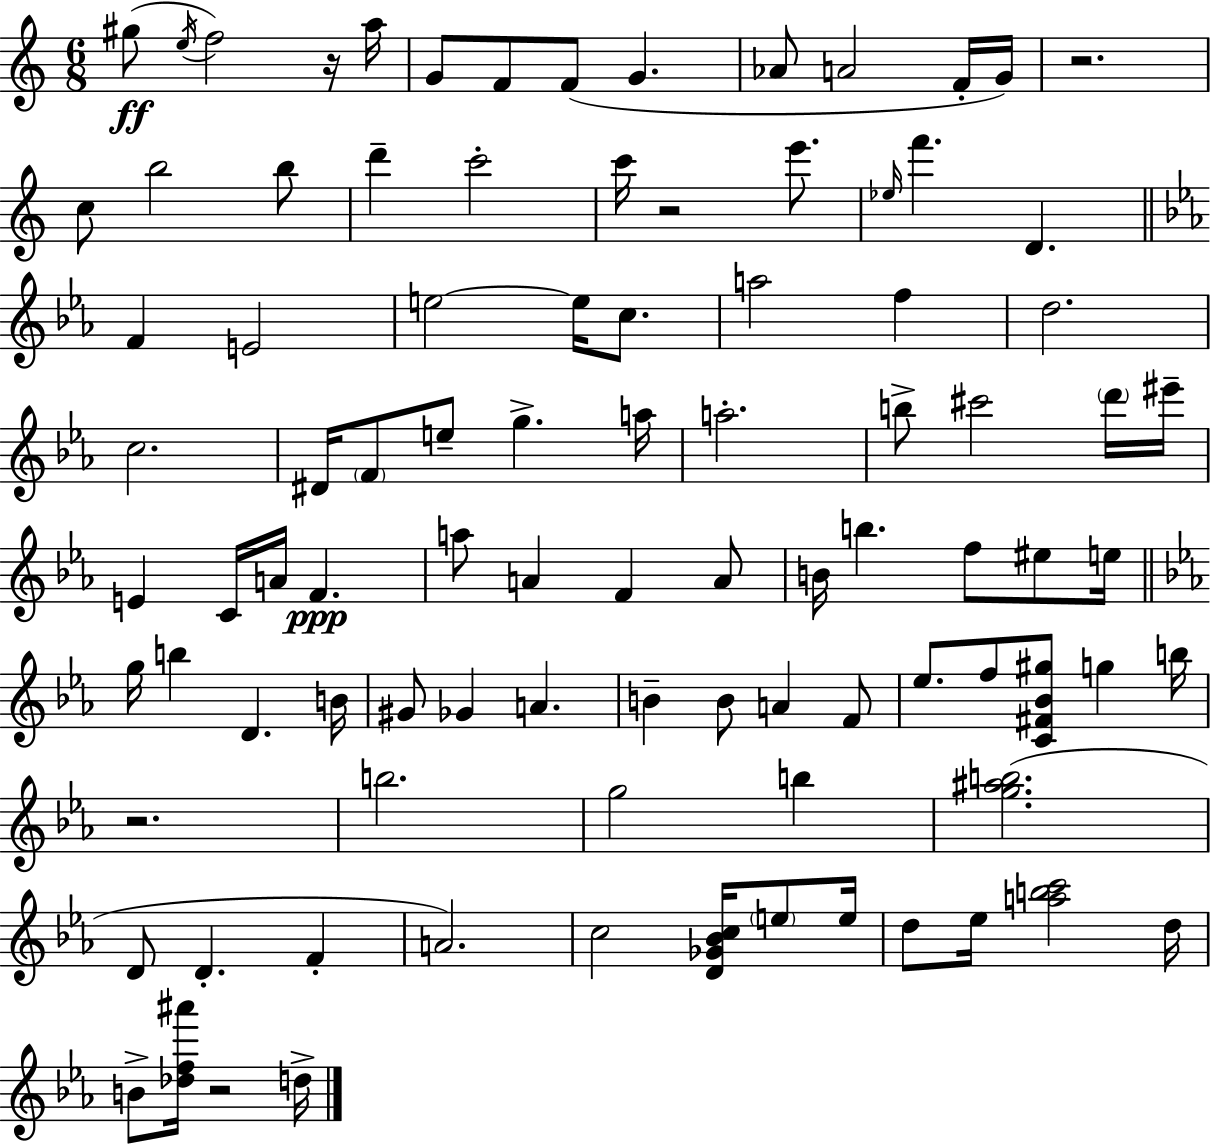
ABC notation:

X:1
T:
M:6/8
L:1/8
K:Am
(!ff!^g {/e/2} f4) z/2 a/2 | G F (F G3 | _A =A4 .F/2 G/2) | z6 |
c b4 b | !tenuto!d'2 .c'4 | c'/2 z4 e'3/2 | {_e/2} f'3 D3 ||
K:Eb
F2 =E4 | =e4- =e/2 c3/2 | =a4 f2 | d6 |
c6 | ^D/2 F !tenuto!=e !accent!g3 =a/2 | .=a6 | !accent!=b ^c'4 d'/2 !tenuto!^e'/2 |
=E2 C/2 =A/2 !ppp!F3 | =a =A2 F2 =A | =B/2 =b3 f ^e =e/2 ||
K:Eb
g/2 =b2 D3 =B/2 | ^G _G2 =A3 | !tenuto!=B2 =B =A2 F | e3/2 f [C^FB^g] =g2 =b/2 |
z6 | =b6 | g4 =b2 | ([g^a=b]6 |
D .D3 .F2 | =A6) | c4 [D_GBc]/2 =e =e/2 | d e/2 [=a=bc']4 d/2 |
!accent!=B [_df^a']/2 z4 !accent!=d/2 |]